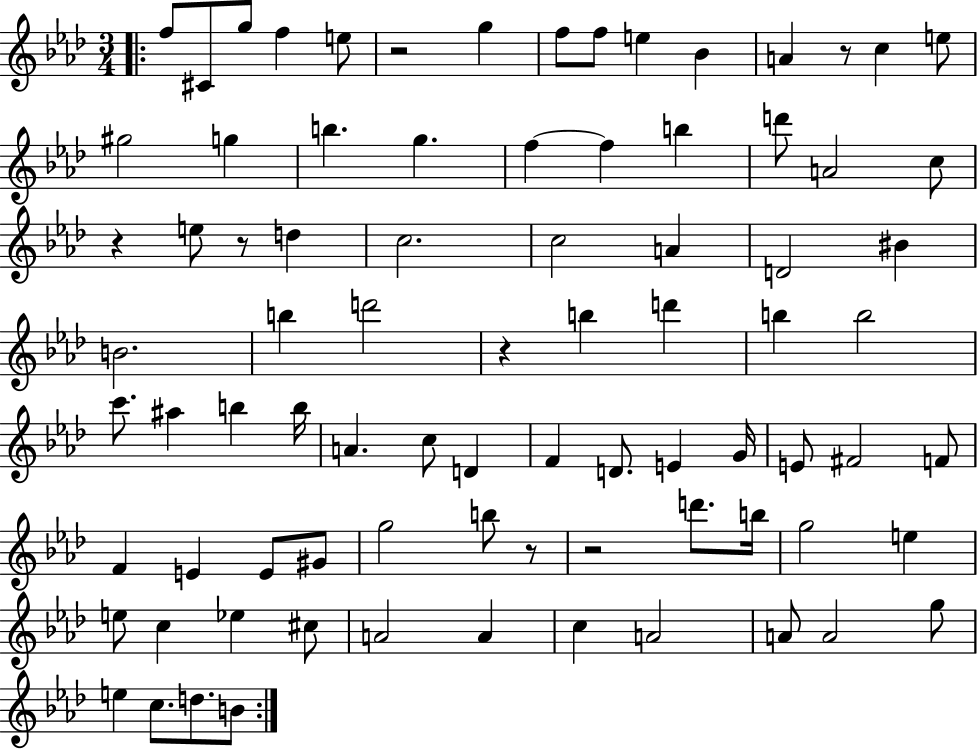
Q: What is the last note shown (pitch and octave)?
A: B4